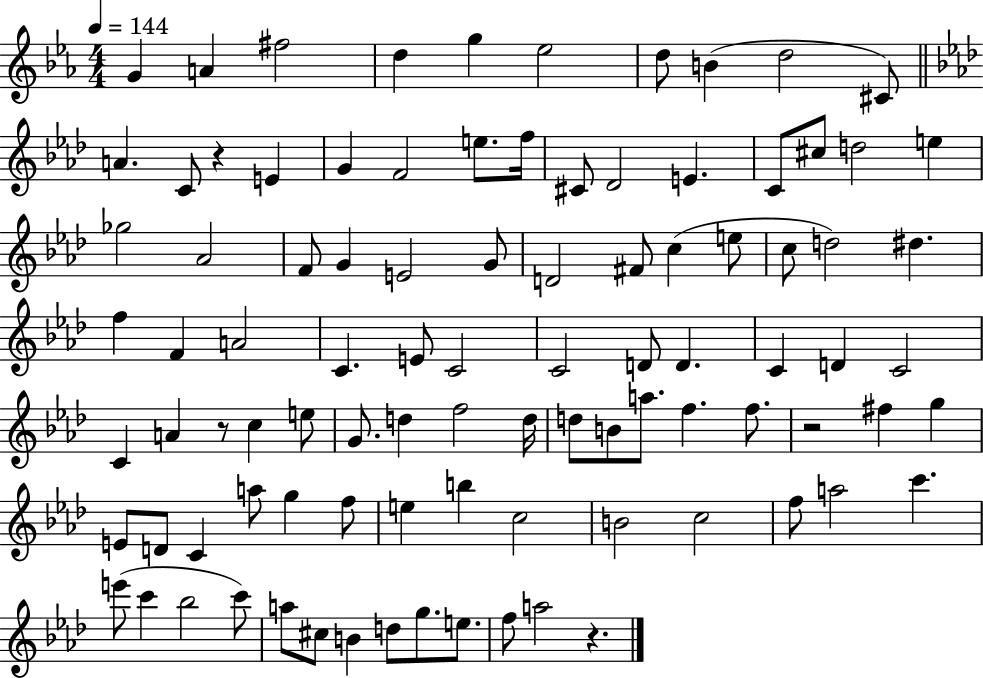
X:1
T:
M:4/4
L:1/8
Q:1/4=144
K:Eb
G2 =A2 ^f4 | d2 g2 e4 | d (=B2 d4 ^C) ||
K:Ab
=A3 C z2 =E2 | G2 F4 =e3/2 f/2 | ^C D4 =E3 | C ^c =d4 =e2 |
_g4 A4 | F G2 =E4 G | =D4 ^F (c2 =e | c =d4) ^d3 |
f2 F2 =A4 | C3 =E C4 | C4 =D =D3 | C2 =D2 C4 |
C2 =A2 z c2 =e | G3/2 =d2 f4 =d/2 | =d =B =a3/2 f3 f3/2 | z4 ^f2 g2 |
=E =D C2 =a g2 f | =e2 =b2 c4 | =B4 c4 | f =a4 c'3 |
(=e' c'2 b4 c') | =a ^c =B2 =d g3/2 =e3/2 | f =a4 z3 |]